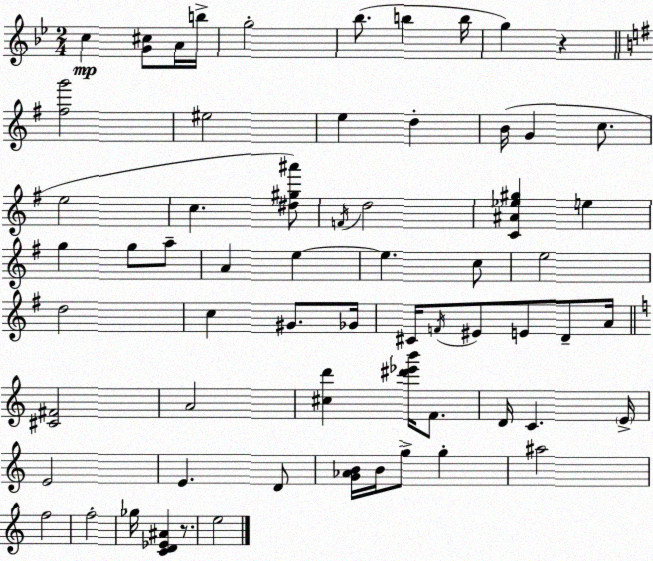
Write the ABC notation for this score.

X:1
T:
M:2/4
L:1/8
K:Gm
!mp!c2 [G^c] A/2 !accent!=b/2 | .g4 | (b3/2 =b2 =b/2 | g2) z2 ||
K:G
[fg']4 | ^e4 | e2 .d2 | (B/2 G2 c3/2 |
e4 | c3 [^d^g^a']) | {/=F/2} d4 | [C^A_e^g]2 =e2 |
g2 g !tenuto!a | A2 e2- | e3 c | e4 |
d4 | c2 ^G3/2 _G/2 | ^C/2 {/=F/2} ^E =E !tenuto!D A/2 ||
K:Am
[^C^F]4 | A4 | [^cd']2 [^d'_e'b']/2 F3/2 | D/2 C3 !accent!E/2 |
E4 | E3 D | [G_AB]/2 B/2 !accent!g .g2 | ^a4 |
f4 | .f4 | _g/2 [CD_E^A]2 z3/2 | e4 |]